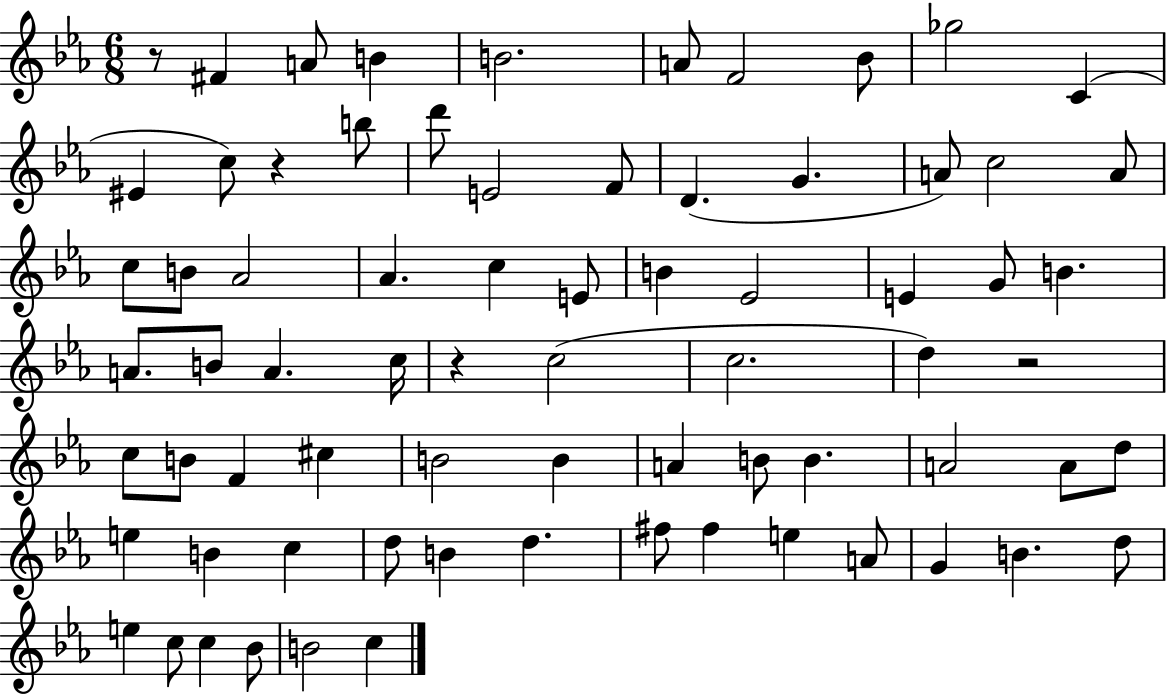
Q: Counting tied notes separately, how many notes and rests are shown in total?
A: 73